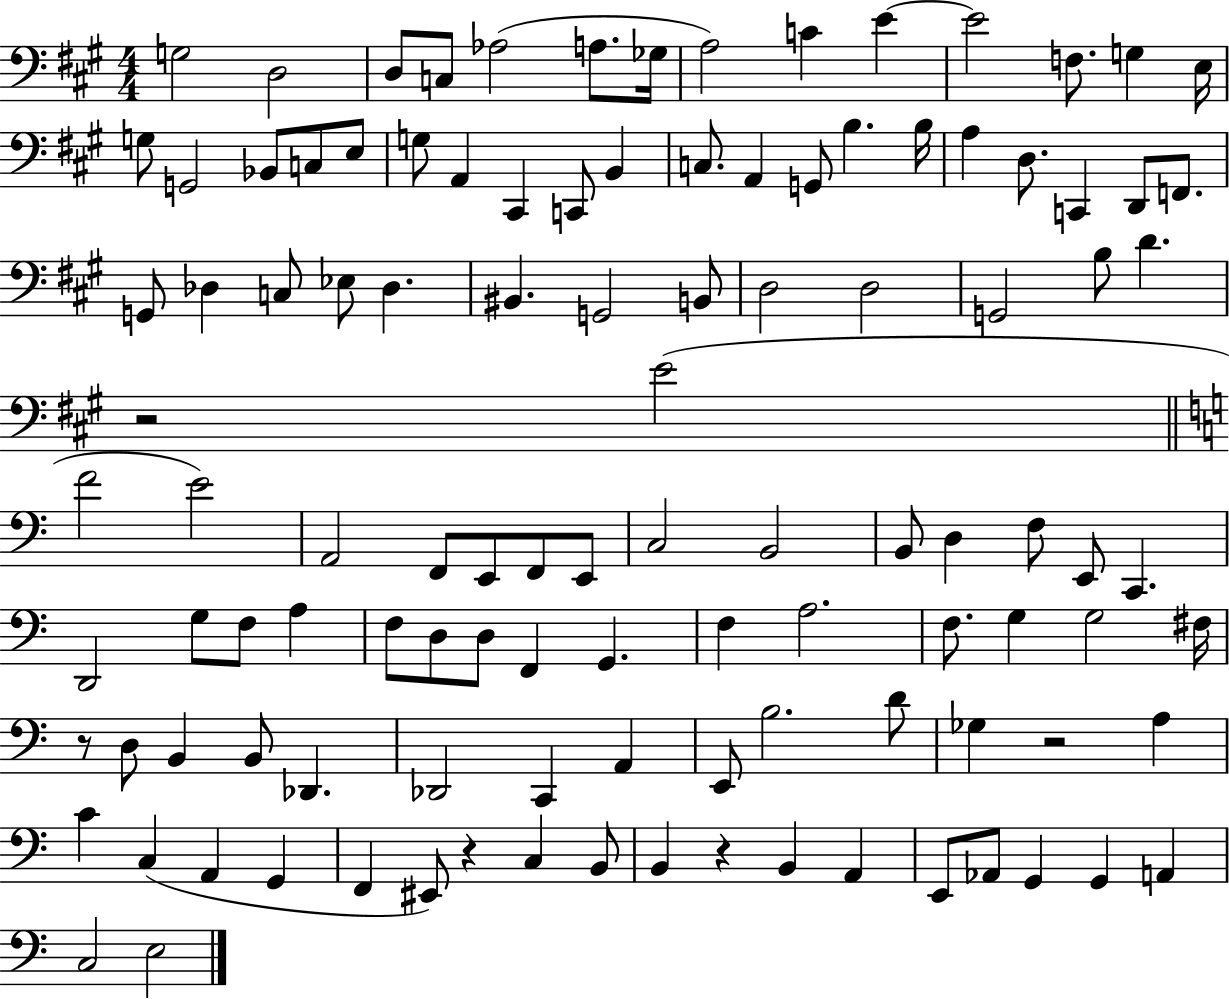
{
  \clef bass
  \numericTimeSignature
  \time 4/4
  \key a \major
  g2 d2 | d8 c8 aes2( a8. ges16 | a2) c'4 e'4~ | e'2 f8. g4 e16 | \break g8 g,2 bes,8 c8 e8 | g8 a,4 cis,4 c,8 b,4 | c8. a,4 g,8 b4. b16 | a4 d8. c,4 d,8 f,8. | \break g,8 des4 c8 ees8 des4. | bis,4. g,2 b,8 | d2 d2 | g,2 b8 d'4. | \break r2 e'2( | \bar "||" \break \key a \minor f'2 e'2) | a,2 f,8 e,8 f,8 e,8 | c2 b,2 | b,8 d4 f8 e,8 c,4. | \break d,2 g8 f8 a4 | f8 d8 d8 f,4 g,4. | f4 a2. | f8. g4 g2 fis16 | \break r8 d8 b,4 b,8 des,4. | des,2 c,4 a,4 | e,8 b2. d'8 | ges4 r2 a4 | \break c'4 c4( a,4 g,4 | f,4 eis,8) r4 c4 b,8 | b,4 r4 b,4 a,4 | e,8 aes,8 g,4 g,4 a,4 | \break c2 e2 | \bar "|."
}